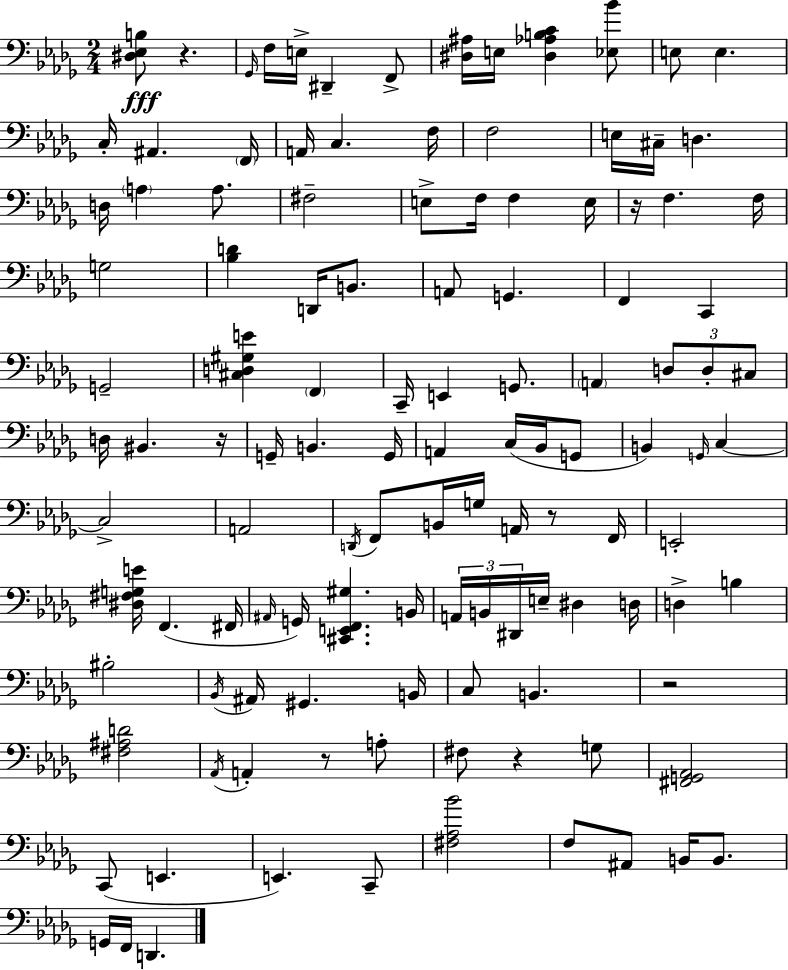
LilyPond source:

{
  \clef bass
  \numericTimeSignature
  \time 2/4
  \key bes \minor
  <dis ees b>8\fff r4. | \grace { ges,16 } f16 e16-> dis,4-- f,8-> | <dis ais>16 e16 <dis aes b c'>4 <ees bes'>8 | e8 e4. | \break c16-. ais,4. \parenthesize f,16 | a,16 c4. f16 | f2 | e16 cis16-- d4. | \break d16 \parenthesize a4 a8. | fis2-- | e8-> f16 f4 e16 | r16 f4. f16 | \break g2 | <bes d'>4 d,16 b,8. | a,8 g,4. | f,4 c,4 | \break g,2-- | <cis d gis e'>4 \parenthesize f,4 | c,16-- e,4 g,8. | \parenthesize a,4 \tuplet 3/2 { d8 d8-. cis8 } | \break d16 bis,4. r16 | g,16-- b,4. g,16 | a,4 c16( bes,16 g,8 | b,4) \grace { g,16 } c4~ | \break c2-> | a,2 | \acciaccatura { d,16 } f,8 b,16 g16 a,16 r8 f,16 | e,2-. | \break <dis fis g e'>16 f,4.( fis,16 | \grace { ais,16 }) g,16 <cis, e, f, gis>4. b,16 | \tuplet 3/2 { a,16 b,16 dis,16 } e16-- dis4 d16 | d4-> b4 | \break bis2-. | \acciaccatura { bes,16 } ais,16 gis,4. b,16 | c8 b,4. | r2 | \break <fis ais d'>2 | \acciaccatura { aes,16 } a,4-. r8 a8-. | fis8 r4 g8 | <fis, g, aes,>2 | \break c,8( e,4. | e,4.) c,8-- | <fis aes bes'>2 | f8 ais,8 b,16 b,8. | \break g,16 f,16 d,4. | \bar "|."
}